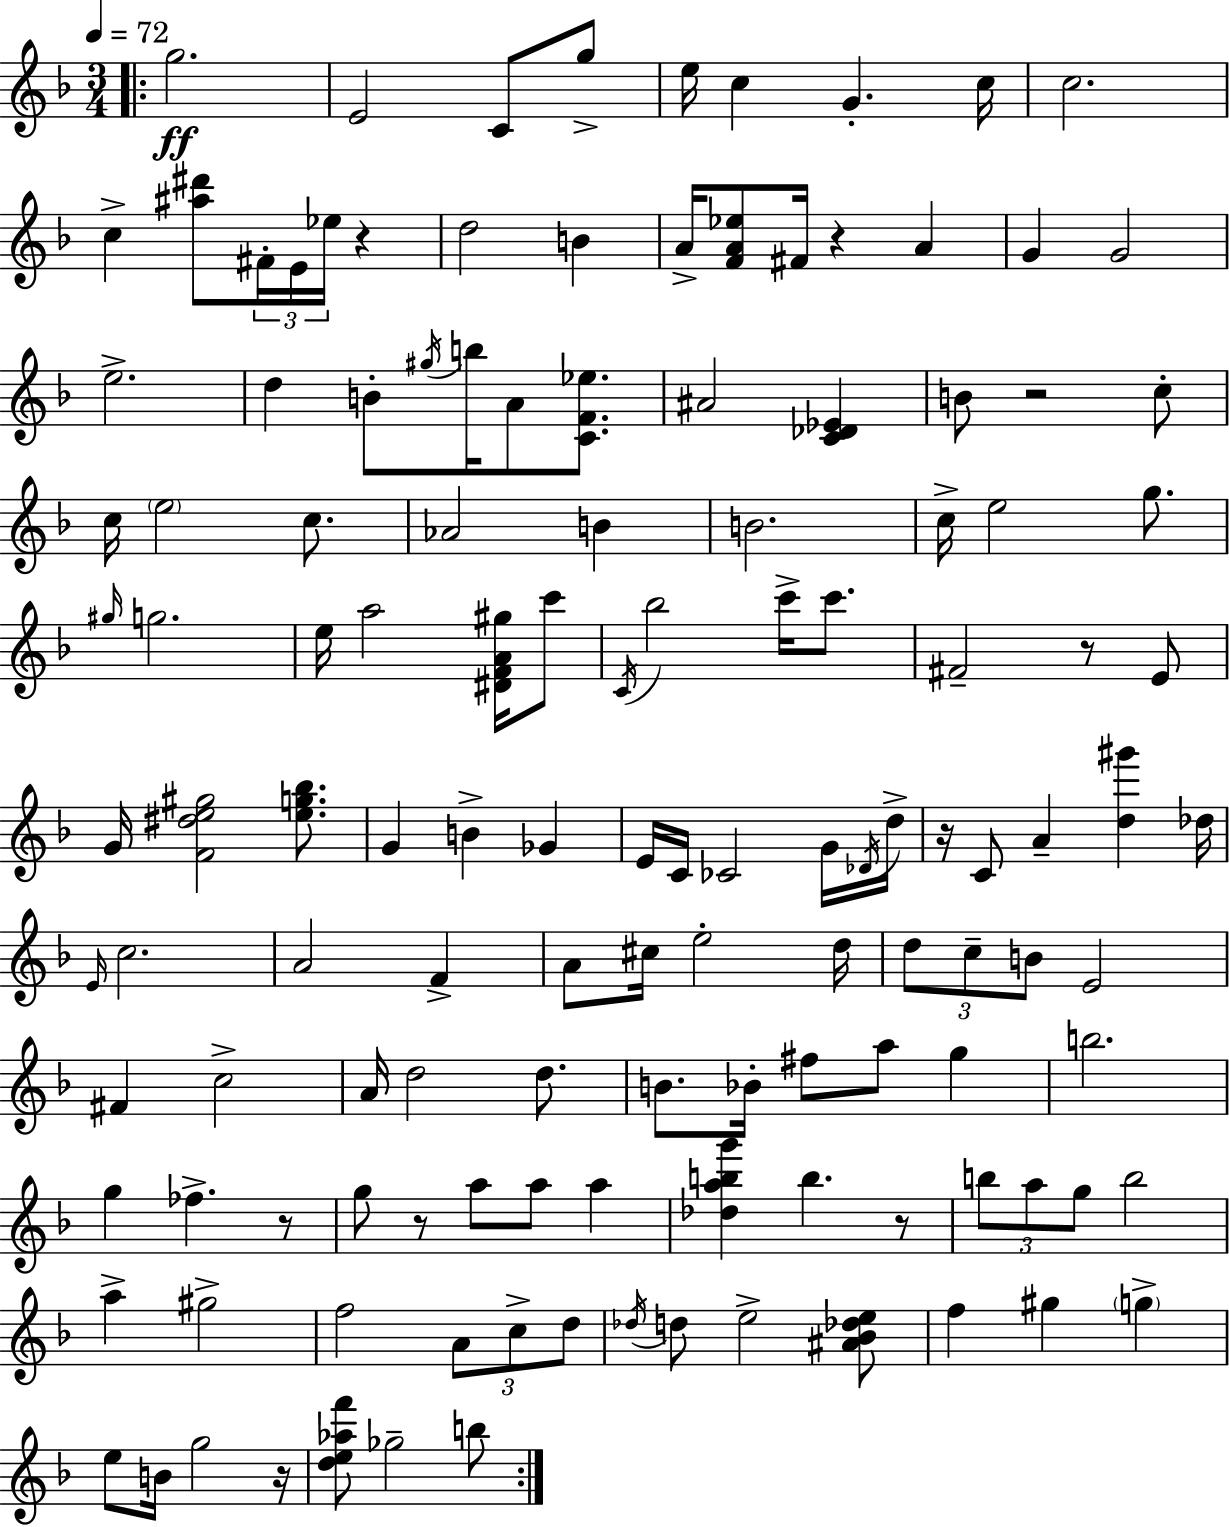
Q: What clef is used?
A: treble